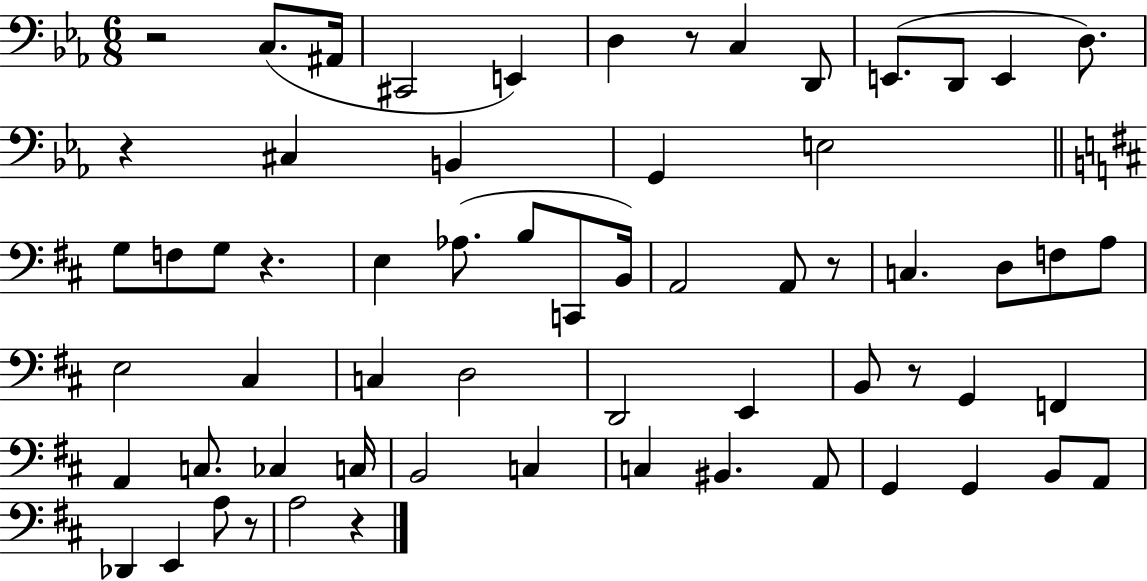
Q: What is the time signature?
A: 6/8